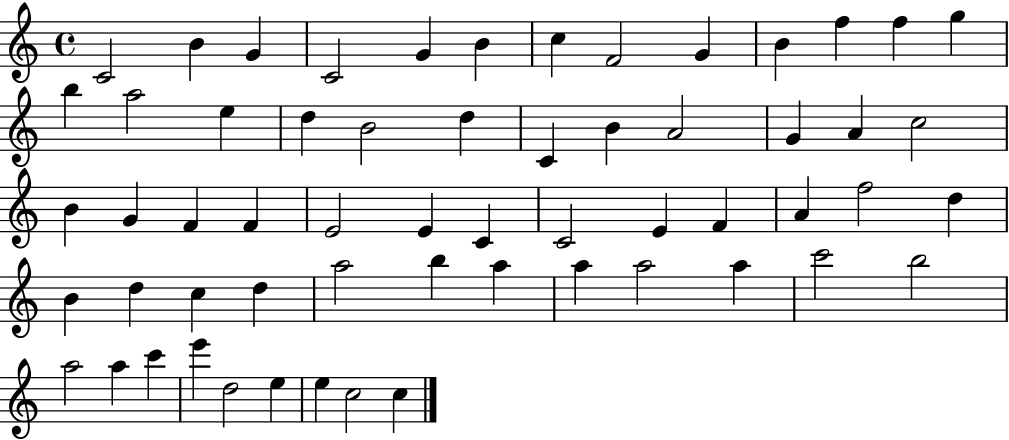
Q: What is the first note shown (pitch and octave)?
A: C4